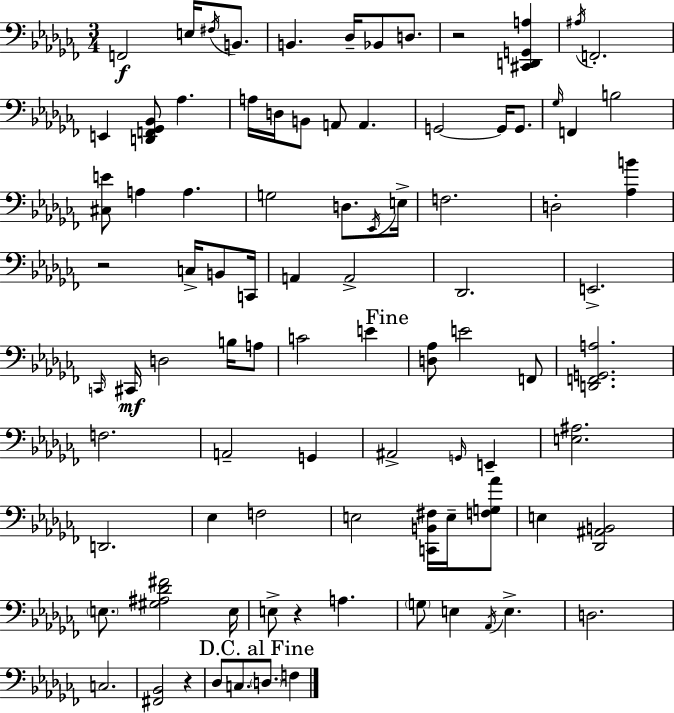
{
  \clef bass
  \numericTimeSignature
  \time 3/4
  \key aes \minor
  f,2\f e16 \acciaccatura { fis16 } b,8. | b,4. des16-- bes,8 d8. | r2 <cis, d, g, a>4 | \acciaccatura { ais16 } f,2.-. | \break e,4 <d, f, ges, bes,>8 aes4. | a16 d16 b,8 a,8 a,4. | g,2~ g,16 g,8. | \grace { ges16 } f,4 b2 | \break <cis e'>8 a4 a4. | g2 d8. \acciaccatura { ees,16 } e16-> | f2. | d2-. <aes b'>4 | \break r2 c16-> b,8 c,16 | a,4 a,2-> | des,2. | e,2.-> | \break \grace { c,16 }\mf cis,16 d2 b16 a8 | c'2 e'4 | \once \override Score.RehearsalMark.break-visibility = #begin-of-line-invisible \once \override Score.RehearsalMark.self-alignment-X = #RIGHT \mark "Fine" <d aes>8 e'2 f,8 | <d, f, g, a>2. | \break f2. | a,2-- g,4 | ais,2-> \grace { g,16 } e,4-- | <e ais>2. | \break d,2. | ees4 f2 | e2 <c, b, fis>16 e16-- <f g aes'>8 | e4 <des, ais, b,>2 | \break \parenthesize e8. <gis ais des' fis'>2 e16 | e8-> r4 a4. | \parenthesize g8 e4 \acciaccatura { aes,16 } e4.-> | d2. | \break c2. | <fis, bes,>2 r4 | des8 c8. \parenthesize d8. f4 | \once \override Score.RehearsalMark.break-visibility = #begin-of-line-invisible \once \override Score.RehearsalMark.self-alignment-X = #RIGHT \mark "D.C. al Fine" \bar "|."
}